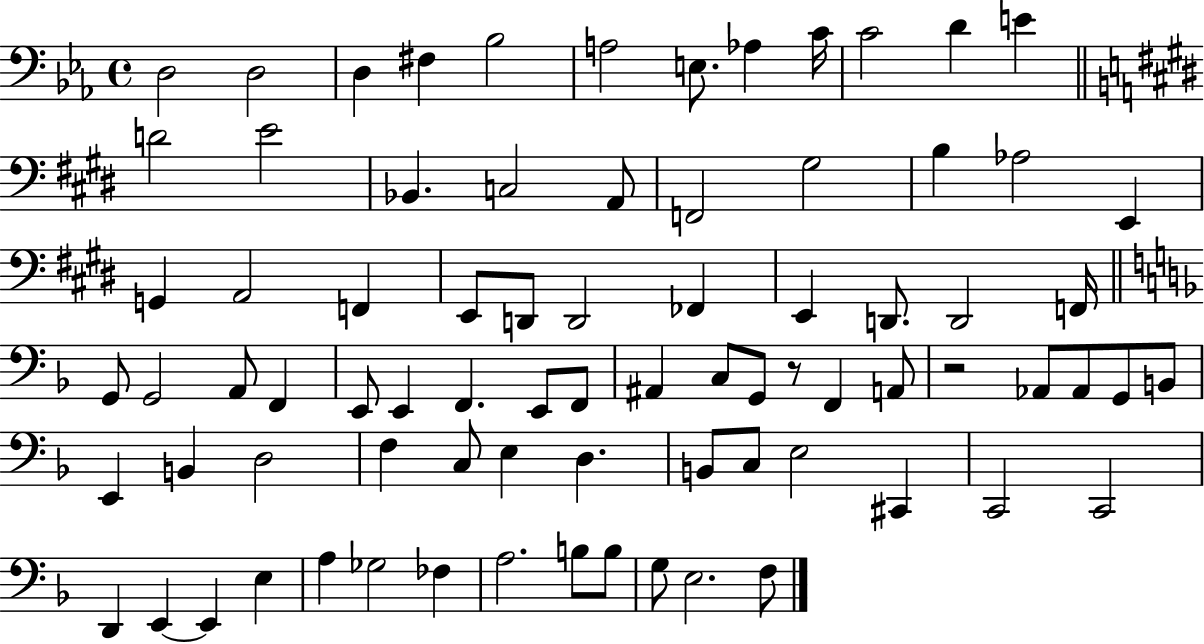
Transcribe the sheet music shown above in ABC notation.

X:1
T:
M:C
L:1/8
K:Eb clef=bass
D,4 D,4 | D,2 ^F,2 B,4 | =A,4 =E,3/2 _A,2 C/2 | C4 D2 =E2 ||
K:E clef=bass
=D4 E4 | _B,,3 =C,4 A,, | =F,,4 G,4 | B,2 _A,4 E,,2 |
=G,,2 A,,4 =F,,2 | E,, =D,, =D,,4 _F,,2 | E,,2 =D,,3/2 =D,,4 =F,,/2 ||
K:F clef=bass
G,, G,,4 A,, F,,2 | E,, E,,2 F,,3 E,, F,, | ^A,,2 C, G,, z F,,2 =A,, | z4 _A,, _A,, G,, =B,, |
E,,2 =B,,2 D,4 | F,2 C, E,2 D,3 | =B,, C, E,4 ^C,,2 | C,,4 C,,4 |
D,,2 E,,2- E,,2 E,2 | A,2 _G,4 _F,2 | A,6 =B, =B, | G, E,6 F, |]